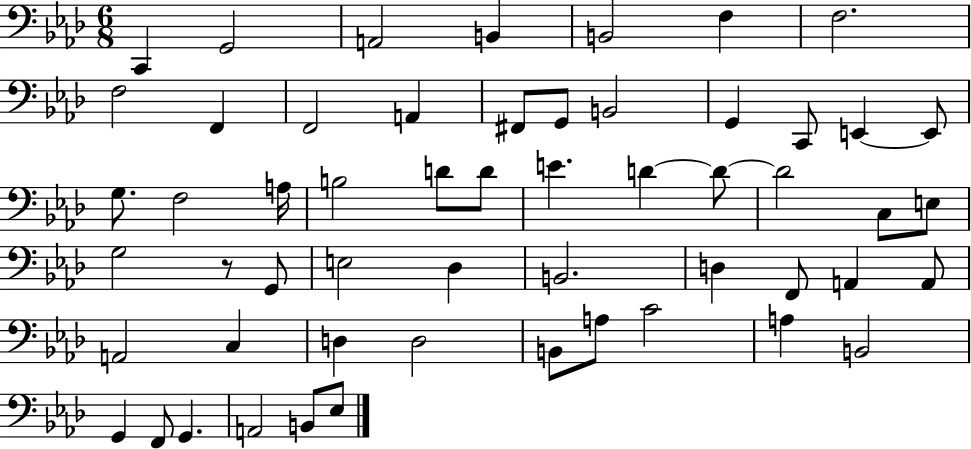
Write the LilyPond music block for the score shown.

{
  \clef bass
  \numericTimeSignature
  \time 6/8
  \key aes \major
  c,4 g,2 | a,2 b,4 | b,2 f4 | f2. | \break f2 f,4 | f,2 a,4 | fis,8 g,8 b,2 | g,4 c,8 e,4~ e,8 | \break g8. f2 a16 | b2 d'8 d'8 | e'4. d'4~ d'8~ | d'2 c8 e8 | \break g2 r8 g,8 | e2 des4 | b,2. | d4 f,8 a,4 a,8 | \break a,2 c4 | d4 d2 | b,8 a8 c'2 | a4 b,2 | \break g,4 f,8 g,4. | a,2 b,8 ees8 | \bar "|."
}